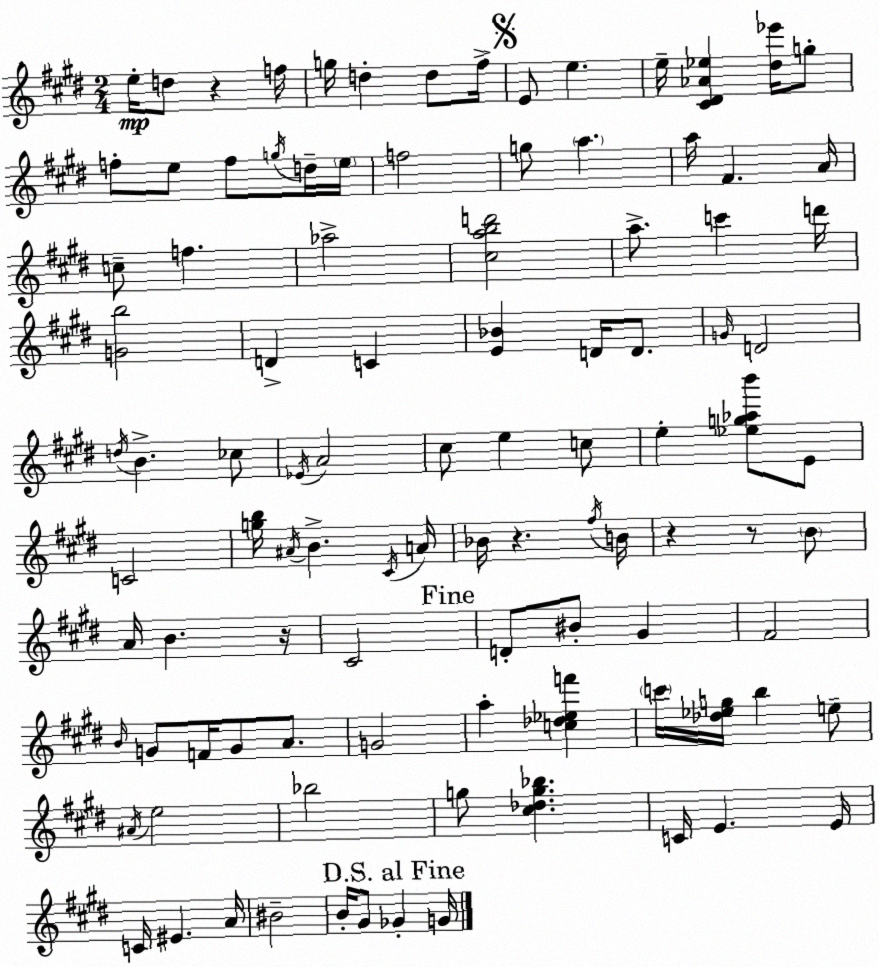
X:1
T:
M:2/4
L:1/8
K:E
!mp!.e/2 =d z2 =f/2 | =g/2 .=d2 =d !accent!f/2 !segno!| E e3 | !tenuto!e/2 [CD_A_e]2 [d_e']/2 .=g |
.=f e =f {/=g/2} !tenuto!=d/2 e/2 | =f4 | =g a3 | a/2 F3 A/2 |
!tenuto!=c =f3 | !accent!_a4 | [cab=d']4 | !accent!a3/2 =c'2 =d'/2 |
[=Gb]4 | !accent!=D2 =C2 | [E_B]2 =D/2 =D3/2 | {=G/2} =D4 |
{/=d/2} !accent!B3 _c | {/_E/2} A4 | c e2 =c | .e2 [_e=g_ab'] =E |
=C4 | [=gb]/2 {/^A/2} !accent!B3 {/C/2} =A/2 | _B/2 z3 {/f/2} =B/2 | z2 z B |
A/2 B3 z/2 | C4 "^Fine"| .=D .^B G2 | F4 |
{B/2} =G =F/2 =G A3/2 | =G4 | .a2 [=c_d_e=f']2 | =c'/2 [_d_e=g]/2 b2 !tenuto!=e |
{/^A/2} e4 | _b4 | =g [c_d=g_b]3 | =C/2 E3 E/2 |
=C/2 ^E3 A/2 | !tenuto!^B4 | .B/2 G ._G2 =G/2 "^D.S. al Fine"|]